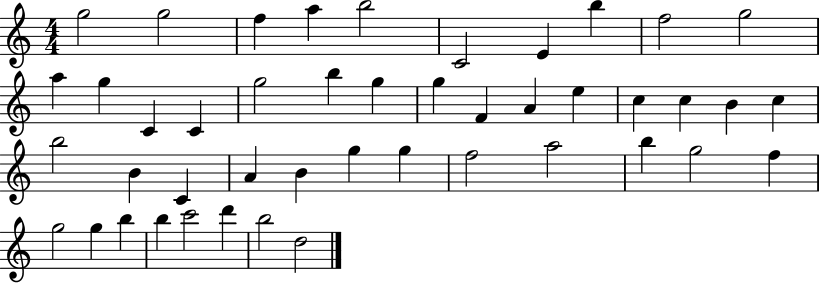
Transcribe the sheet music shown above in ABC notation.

X:1
T:
M:4/4
L:1/8
K:C
g4 g4 | f2 a2 b4 | C4 E2 b2 | f4 g4 |
a2 g2 C2 C2 | g4 b2 g2 | g2 F2 A2 e2 | c2 c2 B2 c2 |
b4 B2 C2 | A2 B2 g2 g2 | f4 a4 | b2 g4 f2 |
g4 g2 b2 | b2 c'4 d'2 | b4 d4 |]